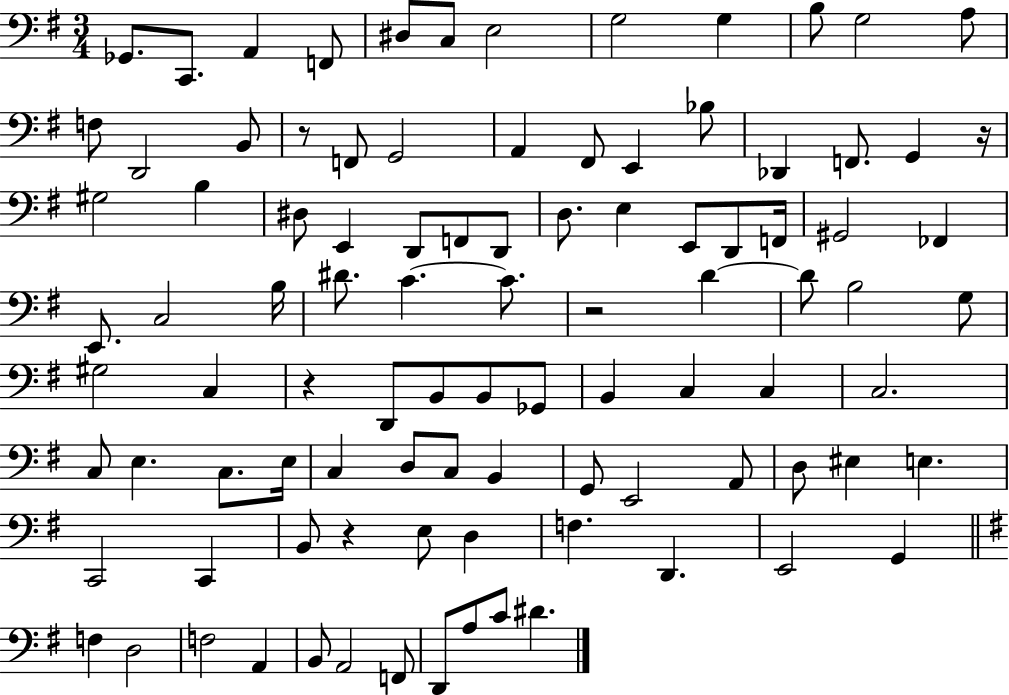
X:1
T:
M:3/4
L:1/8
K:G clef=bass
_G,,3/2 C,,3/2 A,,2 =F,, | ^D, C, E,4 | G,4 G,2 | B, G,4 A, |
=F, D,,4 B,, | z =F,, G,,4 | A,,2 F,, E,,2 _B, | _D,,2 =F,,3/2 G,,2 z/2 |
^G,4 B,2 | ^D, E,,2 =D,, =F,, =D,, | D,3/2 E,2 E,, D,, =F,,/2 | ^G,,4 _F,,2 |
E,,3/2 C,4 B,/2 | ^D3/2 C3- C3/2 | z4 D2- | D B,4 G, |
^G,4 C,2 | z2 D,, B,, B,, _G,, | B,,2 C,2 C,2 | C,6 |
C, E,3 C,3/2 E,/2 | C,2 D, C, B,,2 | G,, E,,4 A,, | D, ^E,2 =E,3 |
C,,4 C,,2 | B,, z2 E, D,2 | =F,3 D,,3 | E,,4 G,,2 ||
K:G clef=bass
=F,2 D,4 | =F,4 A,,2 | B,, A,,4 =F,, | D,, A, C ^D3 |]